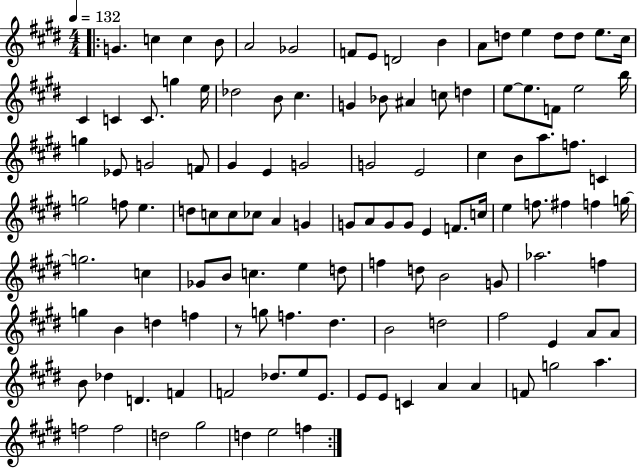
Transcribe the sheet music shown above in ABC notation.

X:1
T:
M:4/4
L:1/8
Q:1/4=132
K:E
|: =G3 =c2 =c2 B | A4 _G4 | =F E =D4 B2 | A =d e2 =d =d e3/2 c/2 |
C2 =C2 =C3/2 =g2 e/2 | _d4 B c3 | =G2 _B ^A2 =c =d2 | e- e3/2 =F e4 b/2 |
=g2 _E =G4 =F | G2 E2 =G4 | =G4 E4 | c2 B a3/2 =f3/2 =C2 |
=g4 =f e3 | =d =c =c _c A2 =G2 | =G A =G =G E2 =F3/2 =c/2 | e2 =f3/2 ^f2 =f2 =g/2- |
=g6 =c2 | _G B =c3 e2 =d | =f2 =d B4 =G | _a6 =f2 |
=g2 B2 =d2 =f2 | z =g =f3 d3 | B4 =d4 | f4 E2 A A |
B _d2 =D3 =F2 | =F4 _d3/2 e E3/2 | E E =C2 A2 A2 | =F =g4 a3 |
=f4 =f4 | =d4 g4 | =d2 e4 =f2 :|